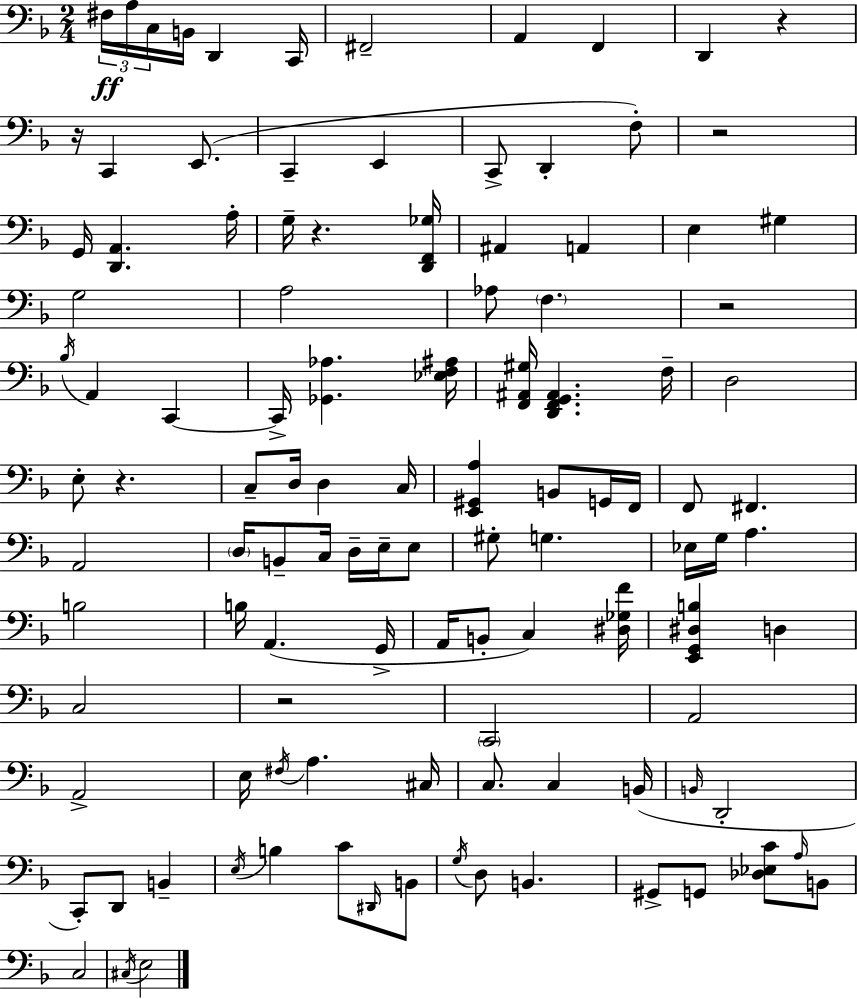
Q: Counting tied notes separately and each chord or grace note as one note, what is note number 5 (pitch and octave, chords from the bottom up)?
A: D2